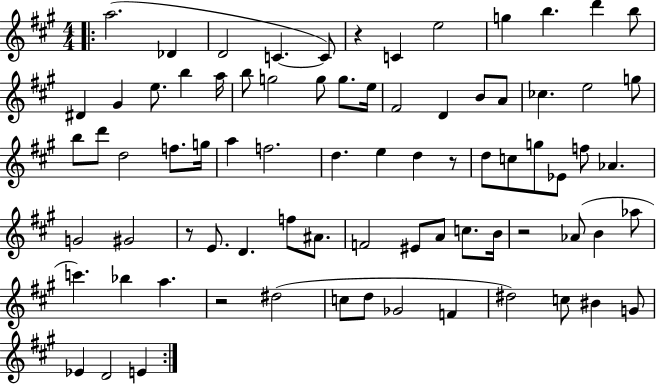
A5/h. Db4/q D4/h C4/q. C4/e R/q C4/q E5/h G5/q B5/q. D6/q B5/e D#4/q G#4/q E5/e. B5/q A5/s B5/e G5/h G5/e G5/e. E5/s F#4/h D4/q B4/e A4/e Cb5/q. E5/h G5/e B5/e D6/e D5/h F5/e. G5/s A5/q F5/h. D5/q. E5/q D5/q R/e D5/e C5/e G5/e Eb4/e F5/e Ab4/q. G4/h G#4/h R/e E4/e. D4/q. F5/e A#4/e. F4/h E#4/e A4/e C5/e. B4/s R/h Ab4/e B4/q Ab5/e C6/q. Bb5/q A5/q. R/h D#5/h C5/e D5/e Gb4/h F4/q D#5/h C5/e B#4/q G4/e Eb4/q D4/h E4/q